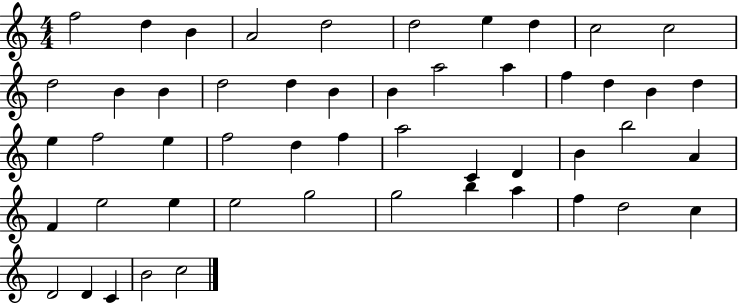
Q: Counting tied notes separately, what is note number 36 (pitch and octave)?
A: F4